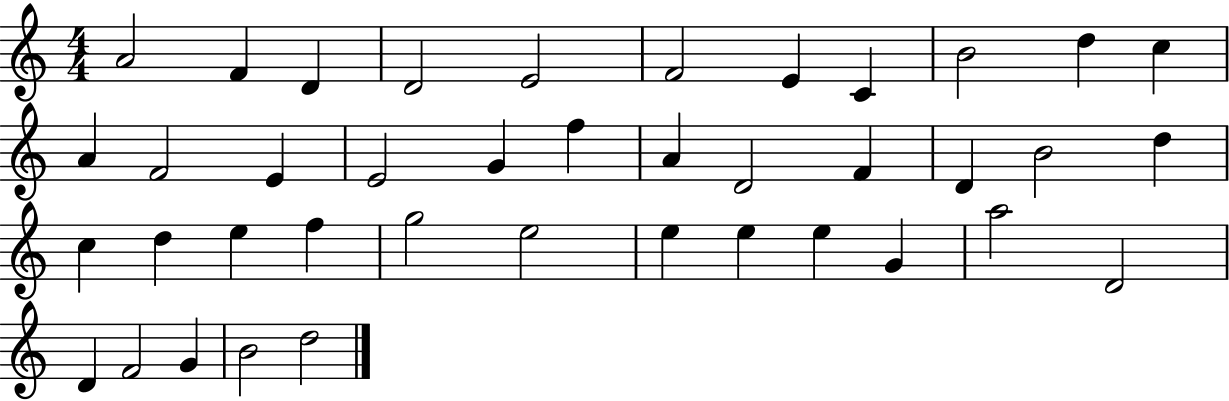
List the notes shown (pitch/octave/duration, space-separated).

A4/h F4/q D4/q D4/h E4/h F4/h E4/q C4/q B4/h D5/q C5/q A4/q F4/h E4/q E4/h G4/q F5/q A4/q D4/h F4/q D4/q B4/h D5/q C5/q D5/q E5/q F5/q G5/h E5/h E5/q E5/q E5/q G4/q A5/h D4/h D4/q F4/h G4/q B4/h D5/h